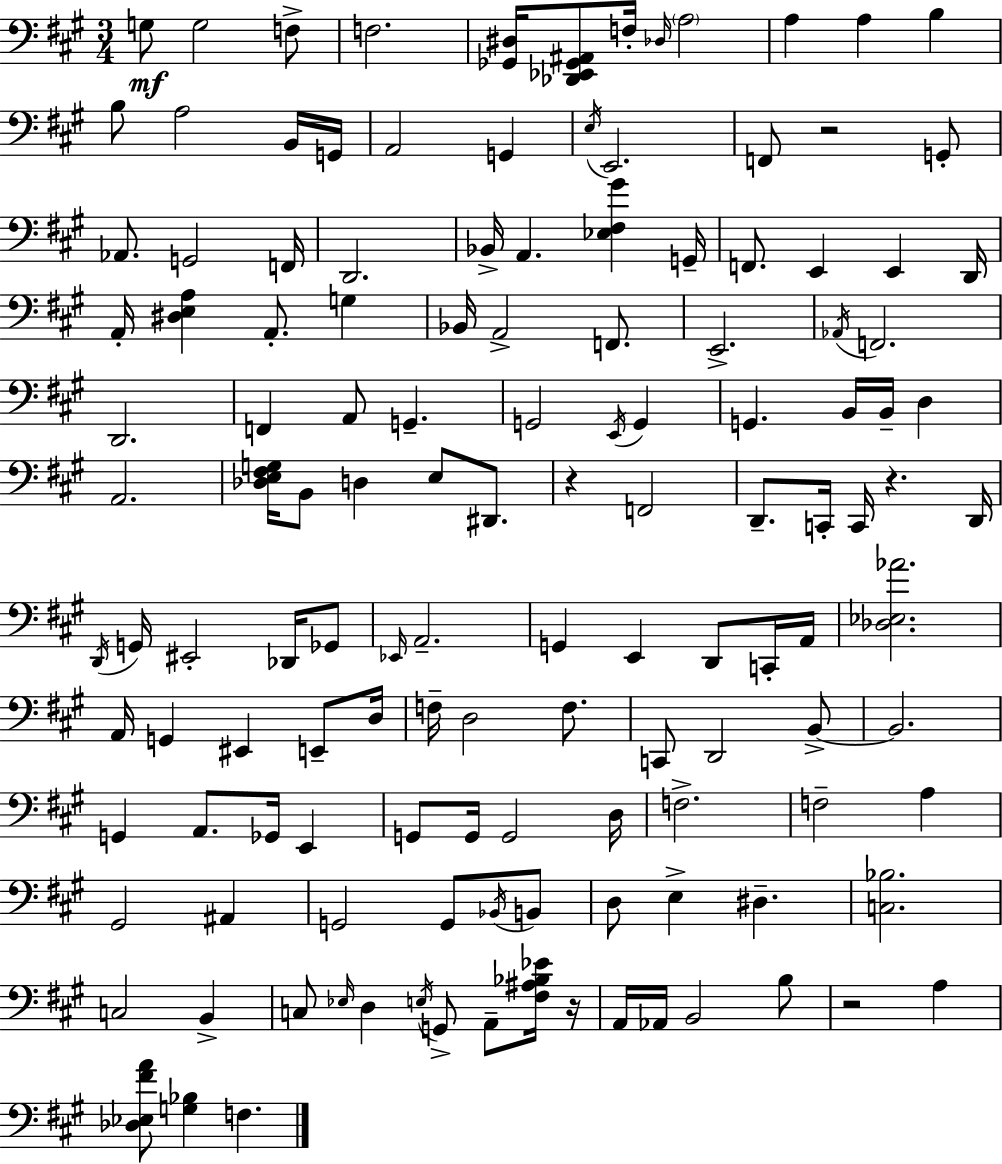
{
  \clef bass
  \numericTimeSignature
  \time 3/4
  \key a \major
  g8\mf g2 f8-> | f2. | <ges, dis>16 <des, ees, ges, ais,>8 f16-. \grace { des16 } \parenthesize a2 | a4 a4 b4 | \break b8 a2 b,16 g,16 | a,2 g,4 | \acciaccatura { e16 } e,2. | f,8 r2 g,8-. | \break aes,8. g,2 f,16 | d,2. | bes,16-> a,4. <ees fis gis'>4 g,16-- | f,8. e,4 e,4 d,16 | \break a,16-. <dis e a>4 a,8.-. g4 | bes,16 a,2-> f,8. | e,2.-> | \acciaccatura { aes,16 } f,2. | \break d,2. | f,4 a,8 g,4.-- | g,2 \acciaccatura { e,16 } g,4 | g,4. b,16 b,16-- d4 | \break a,2. | <des e fis g>16 b,8 d4 e8 dis,8. | r4 f,2 | d,8.-- c,16-. c,16 r4. d,16 | \break \acciaccatura { d,16 } g,16 eis,2-. des,16 ges,8 | \grace { ees,16 } a,2.-- | g,4 e,4 d,8 c,16-. a,16 | <des ees aes'>2. | \break a,16 g,4 eis,4 e,8-- d16 | f16-- d2 f8. | c,8 d,2 b,8->~ | b,2. | \break g,4 a,8. ges,16 e,4 | g,8 g,16 g,2 d16 | f2.-> | f2-- a4 | \break gis,2 ais,4 | g,2 g,8 \acciaccatura { bes,16 } b,8 | d8 e4-> dis4.-- | <c bes>2. | \break c2 b,4-> | c8 \grace { ees16 } d4 \acciaccatura { e16 } g,8-> a,8-- <fis ais bes ees'>16 r16 | a,16 aes,16 b,2 b8 | r2 a4 | \break <des ees fis' a'>8 <g bes>4 f4. | \bar "|."
}